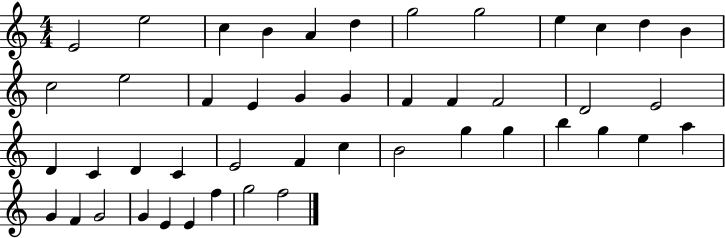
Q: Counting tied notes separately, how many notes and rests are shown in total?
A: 46